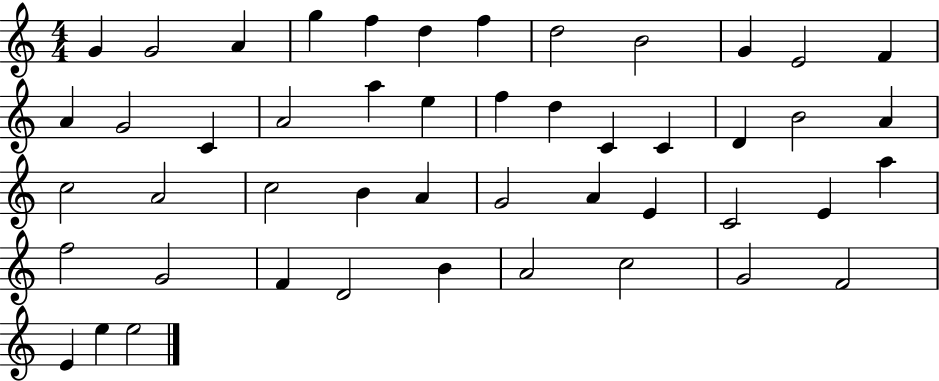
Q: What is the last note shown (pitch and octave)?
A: E5